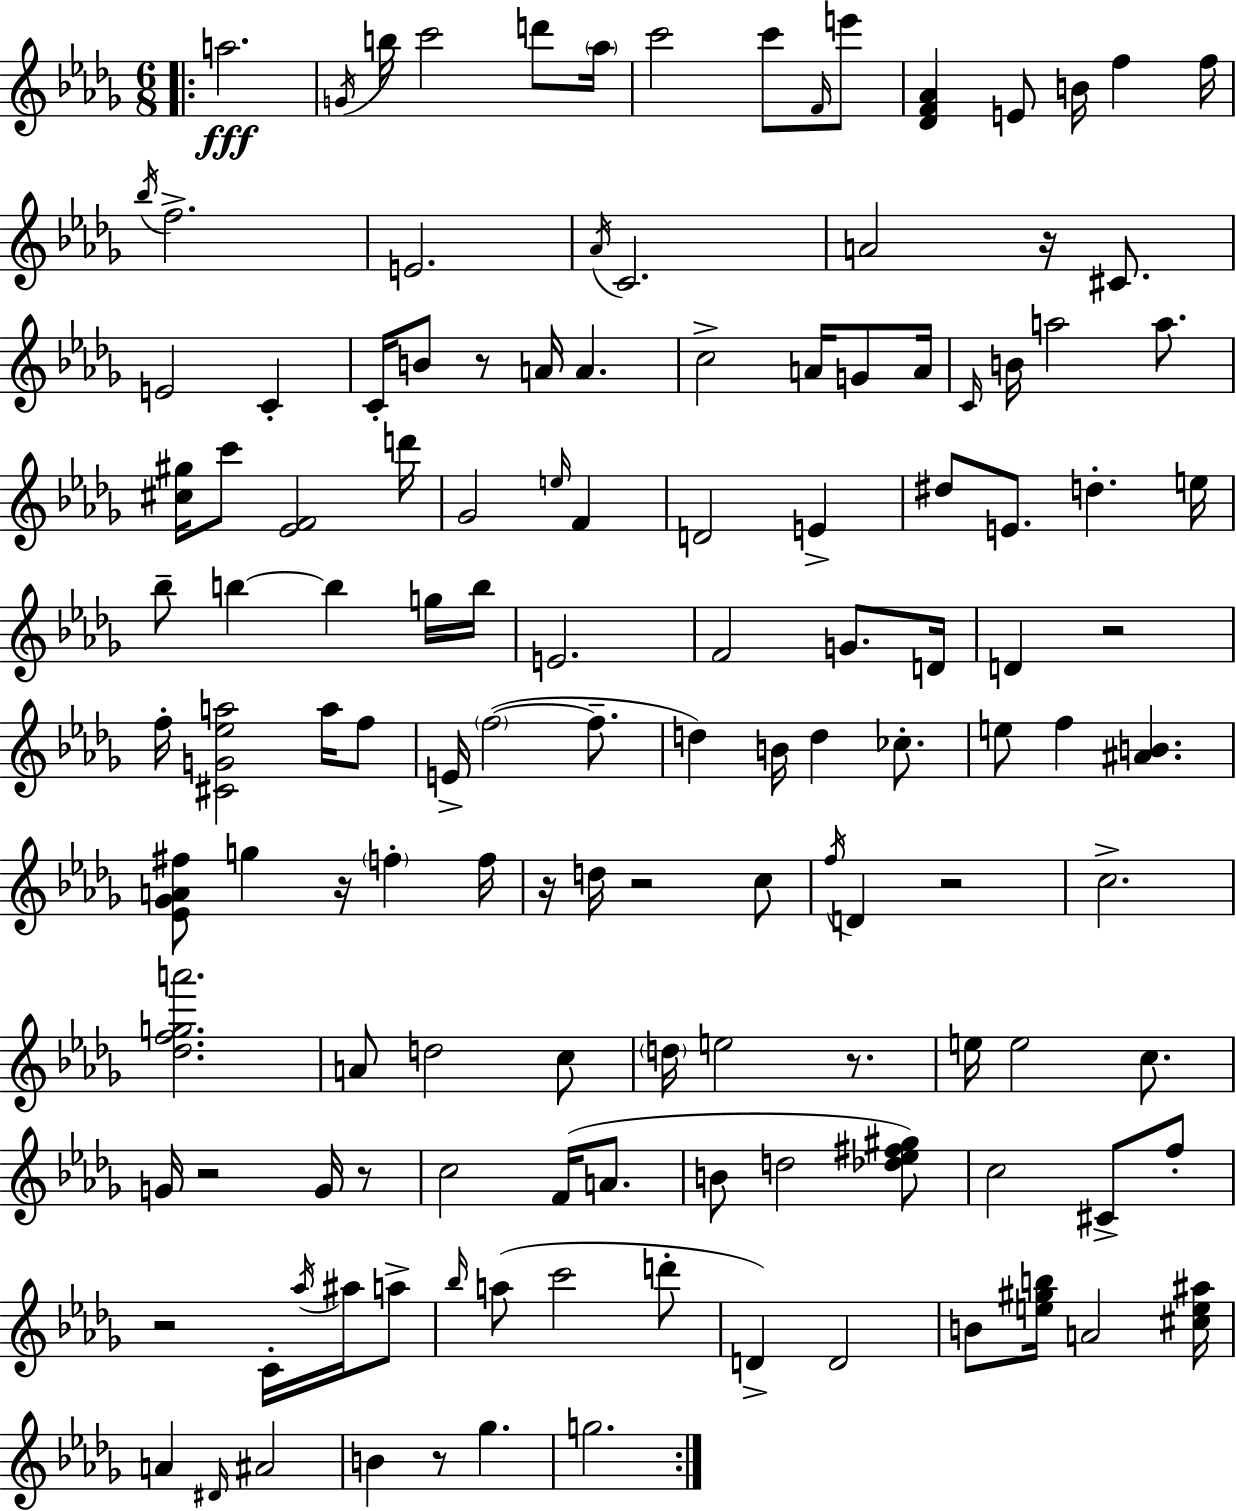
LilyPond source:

{
  \clef treble
  \numericTimeSignature
  \time 6/8
  \key bes \minor
  \repeat volta 2 { \bar ".|:" a''2.\fff | \acciaccatura { g'16 } b''16 c'''2 d'''8 \parenthesize aes''16 | c'''2 c'''8 \grace { f'16 } e'''8 | <des' f' aes'>4 e'8 b'16 f''4 f''16 | \break \acciaccatura { bes''16 } f''2.-> | e'2. | \acciaccatura { aes'16 } c'2. | a'2 r16 cis'8. | \break e'2 c'4-. | c'16-. b'8 r8 a'16 a'4. | c''2-> a'16 g'8 a'16 | \grace { c'16 } b'16 a''2 a''8. | \break <cis'' gis''>16 c'''8 <ees' f'>2 d'''16 | ges'2 \grace { e''16 } f'4 | d'2 e'4-> | dis''8 e'8. d''4.-. e''16 | \break bes''8-- b''4~ b''4 g''16 b''16 | e'2. | f'2 g'8. d'16 | d'4 r2 | \break f''16-. <cis' g' ees'' a''>2 a''16 f''8 | e'16-> \parenthesize f''2~( f''8.-- | d''4) b'16 d''4 ces''8.-. | e''8 f''4 <ais' b'>4. | \break <ees' ges' a' fis''>8 g''4 r16 \parenthesize f''4-. f''16 | r16 d''16 r2 c''8 | \acciaccatura { f''16 } d'4 r2 | c''2.-> | \break <des'' f'' g'' a'''>2. | a'8 d''2 c''8 | \parenthesize d''16 e''2 r8. | e''16 e''2 c''8. | \break g'16 r2 g'16 r8 | c''2 f'16( a'8. | b'8 d''2 <des'' ees'' fis'' gis''>8) | c''2 cis'8-> f''8-. | \break r2 c'16-. \acciaccatura { aes''16 } ais''16 a''8-> | \grace { bes''16 }( a''8 c'''2 d'''8-. | d'4->) d'2 | b'8 <e'' gis'' b''>16 a'2 <cis'' e'' ais''>16 | \break a'4 \grace { dis'16 } ais'2 | b'4 r8 ges''4. | g''2. | }
}